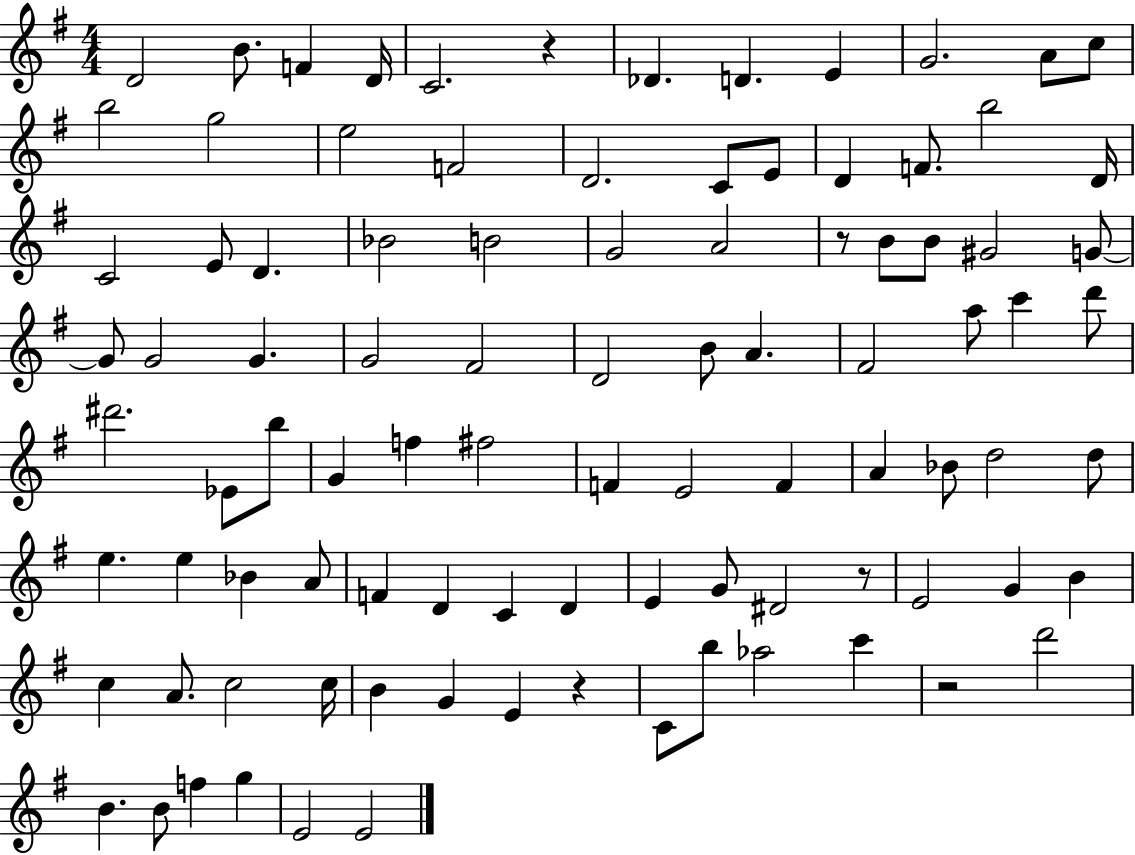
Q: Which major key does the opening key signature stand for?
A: G major